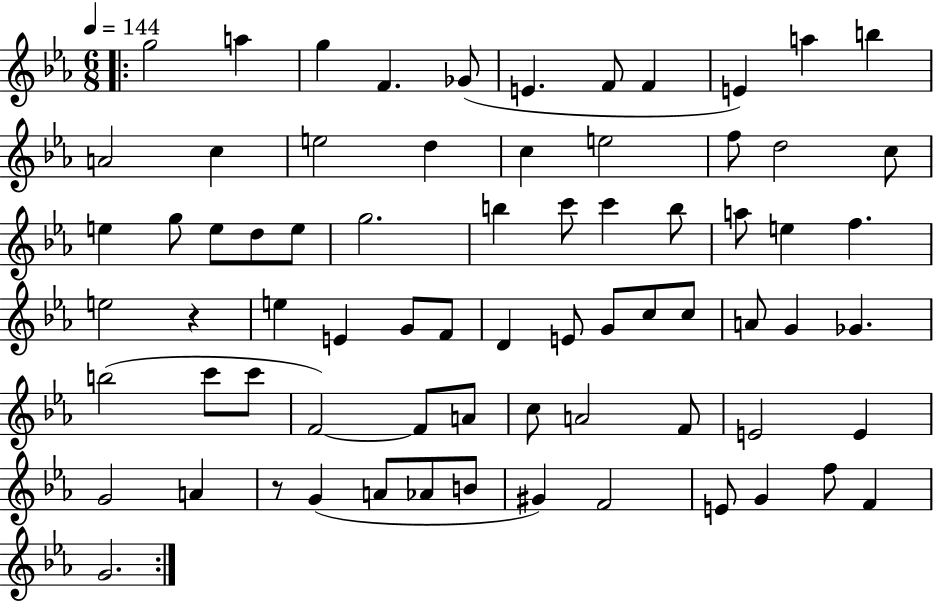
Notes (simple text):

G5/h A5/q G5/q F4/q. Gb4/e E4/q. F4/e F4/q E4/q A5/q B5/q A4/h C5/q E5/h D5/q C5/q E5/h F5/e D5/h C5/e E5/q G5/e E5/e D5/e E5/e G5/h. B5/q C6/e C6/q B5/e A5/e E5/q F5/q. E5/h R/q E5/q E4/q G4/e F4/e D4/q E4/e G4/e C5/e C5/e A4/e G4/q Gb4/q. B5/h C6/e C6/e F4/h F4/e A4/e C5/e A4/h F4/e E4/h E4/q G4/h A4/q R/e G4/q A4/e Ab4/e B4/e G#4/q F4/h E4/e G4/q F5/e F4/q G4/h.